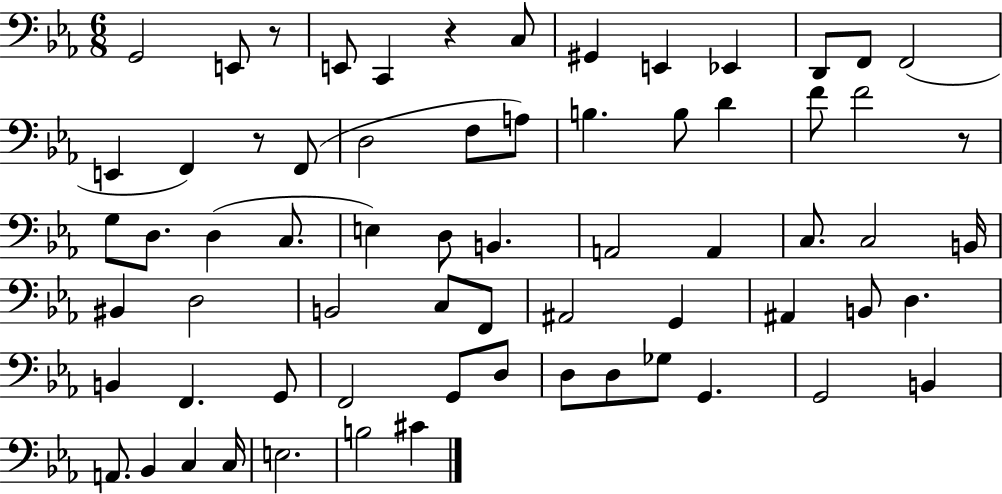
G2/h E2/e R/e E2/e C2/q R/q C3/e G#2/q E2/q Eb2/q D2/e F2/e F2/h E2/q F2/q R/e F2/e D3/h F3/e A3/e B3/q. B3/e D4/q F4/e F4/h R/e G3/e D3/e. D3/q C3/e. E3/q D3/e B2/q. A2/h A2/q C3/e. C3/h B2/s B#2/q D3/h B2/h C3/e F2/e A#2/h G2/q A#2/q B2/e D3/q. B2/q F2/q. G2/e F2/h G2/e D3/e D3/e D3/e Gb3/e G2/q. G2/h B2/q A2/e. Bb2/q C3/q C3/s E3/h. B3/h C#4/q